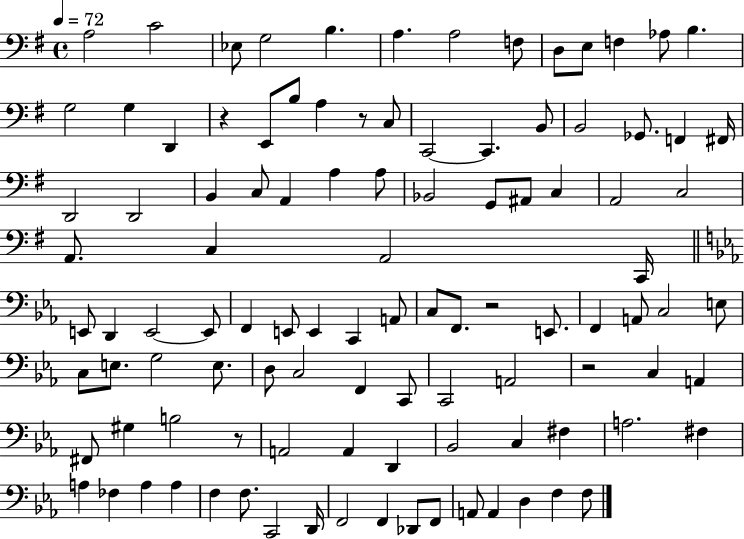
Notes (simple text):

A3/h C4/h Eb3/e G3/h B3/q. A3/q. A3/h F3/e D3/e E3/e F3/q Ab3/e B3/q. G3/h G3/q D2/q R/q E2/e B3/e A3/q R/e C3/e C2/h C2/q. B2/e B2/h Gb2/e. F2/q F#2/s D2/h D2/h B2/q C3/e A2/q A3/q A3/e Bb2/h G2/e A#2/e C3/q A2/h C3/h A2/e. C3/q A2/h C2/s E2/e D2/q E2/h E2/e F2/q E2/e E2/q C2/q A2/e C3/e F2/e. R/h E2/e. F2/q A2/e C3/h E3/e C3/e E3/e. G3/h E3/e. D3/e C3/h F2/q C2/e C2/h A2/h R/h C3/q A2/q F#2/e G#3/q B3/h R/e A2/h A2/q D2/q Bb2/h C3/q F#3/q A3/h. F#3/q A3/q Fb3/q A3/q A3/q F3/q F3/e. C2/h D2/s F2/h F2/q Db2/e F2/e A2/e A2/q D3/q F3/q F3/e